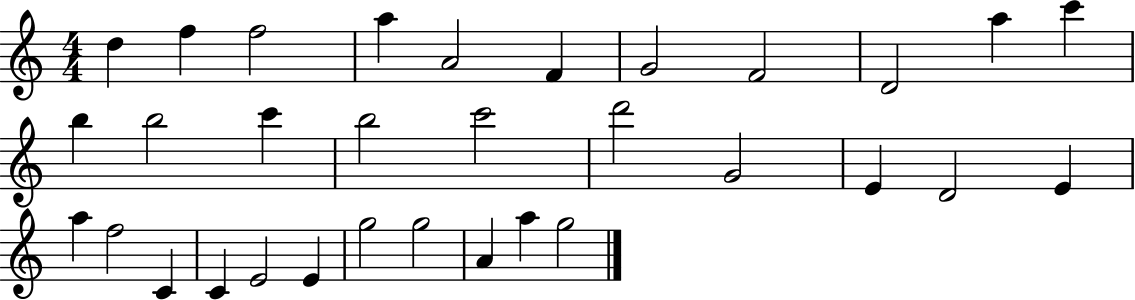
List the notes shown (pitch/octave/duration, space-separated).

D5/q F5/q F5/h A5/q A4/h F4/q G4/h F4/h D4/h A5/q C6/q B5/q B5/h C6/q B5/h C6/h D6/h G4/h E4/q D4/h E4/q A5/q F5/h C4/q C4/q E4/h E4/q G5/h G5/h A4/q A5/q G5/h